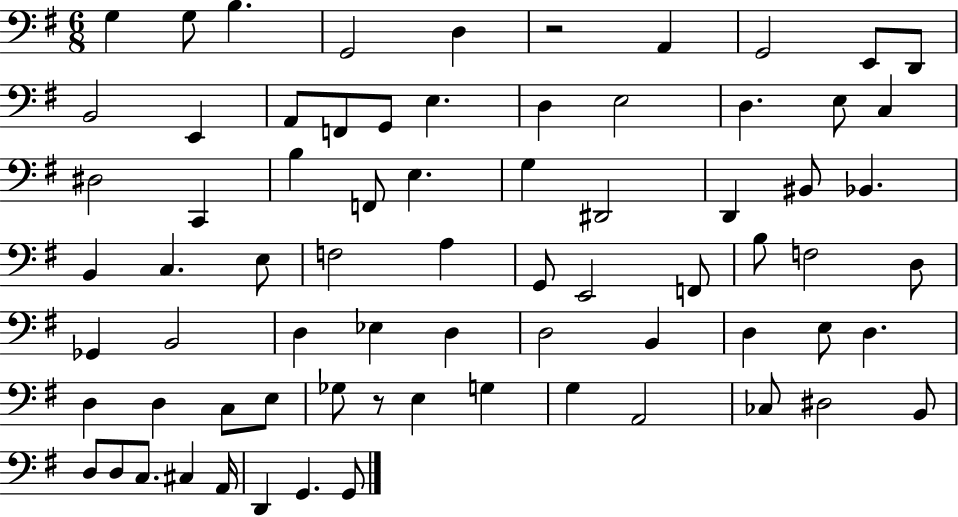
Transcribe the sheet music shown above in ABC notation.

X:1
T:
M:6/8
L:1/8
K:G clef=bass
G,2 G, B,3 | G,,4 D,2 | z4 A,,2 | G,,4 E,, D,, |
B,,4 E,,2 | A,, =F,, G,, E,3 | D,2 E,4 | D,3 E, C,2 |
^D,4 C,,2 | B,2 =F,, E,3 | G,2 ^D,,4 | D,,2 ^B,, _B,,3 |
B,,2 C,3 E, | =F,4 A,2 | G,, E,,4 =F,, | B, =F,4 D, |
_G,,2 B,,4 | D,2 _E,2 D,2 | D,4 B,,2 | D,2 E, D,3 |
D,2 D,2 C, E, | _G, z E,2 =G,2 | G,2 A,,4 | _C, ^D,4 B,, |
D, D, C,3/2 ^C,2 A,,/2 | D,,2 G,,3 G,, |]